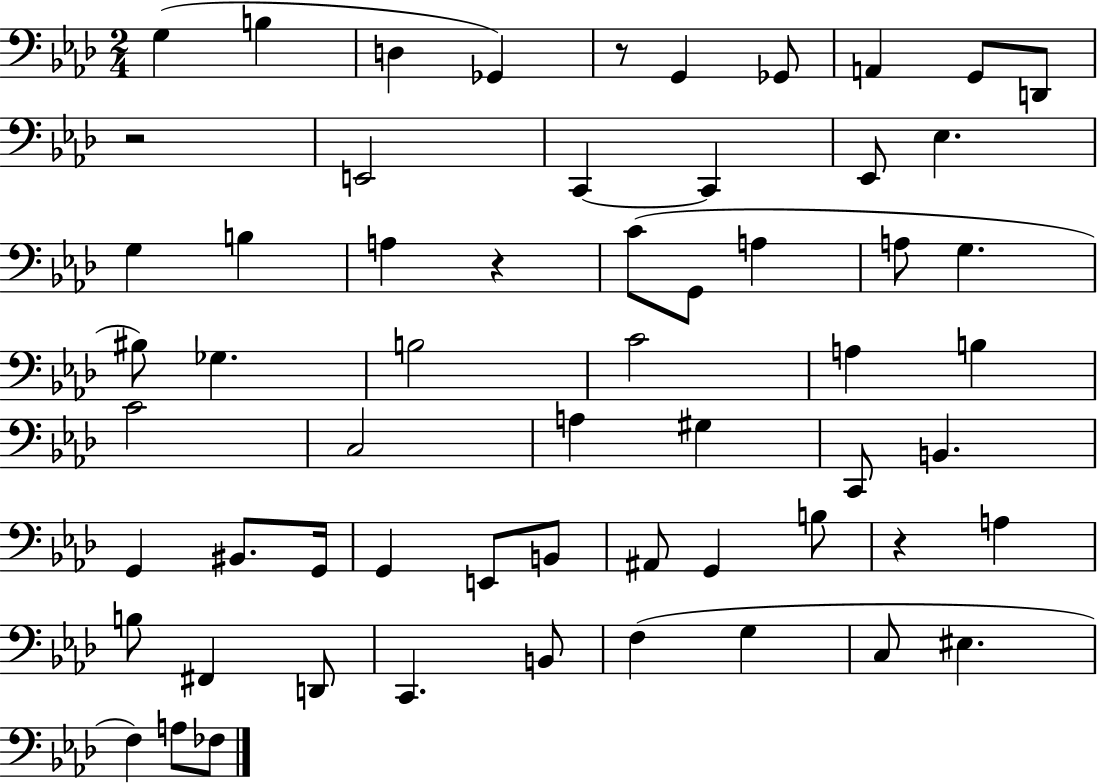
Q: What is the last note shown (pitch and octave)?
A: Fb3